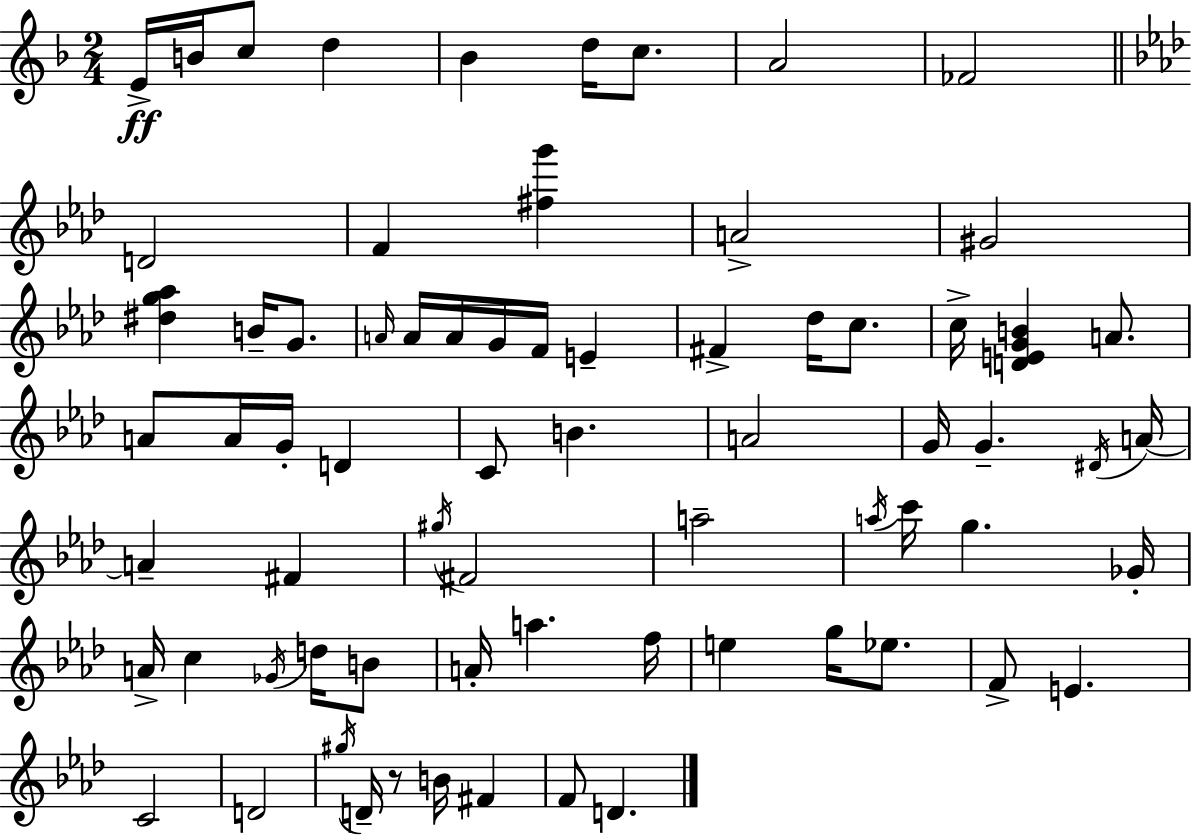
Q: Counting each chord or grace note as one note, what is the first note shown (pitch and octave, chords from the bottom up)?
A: E4